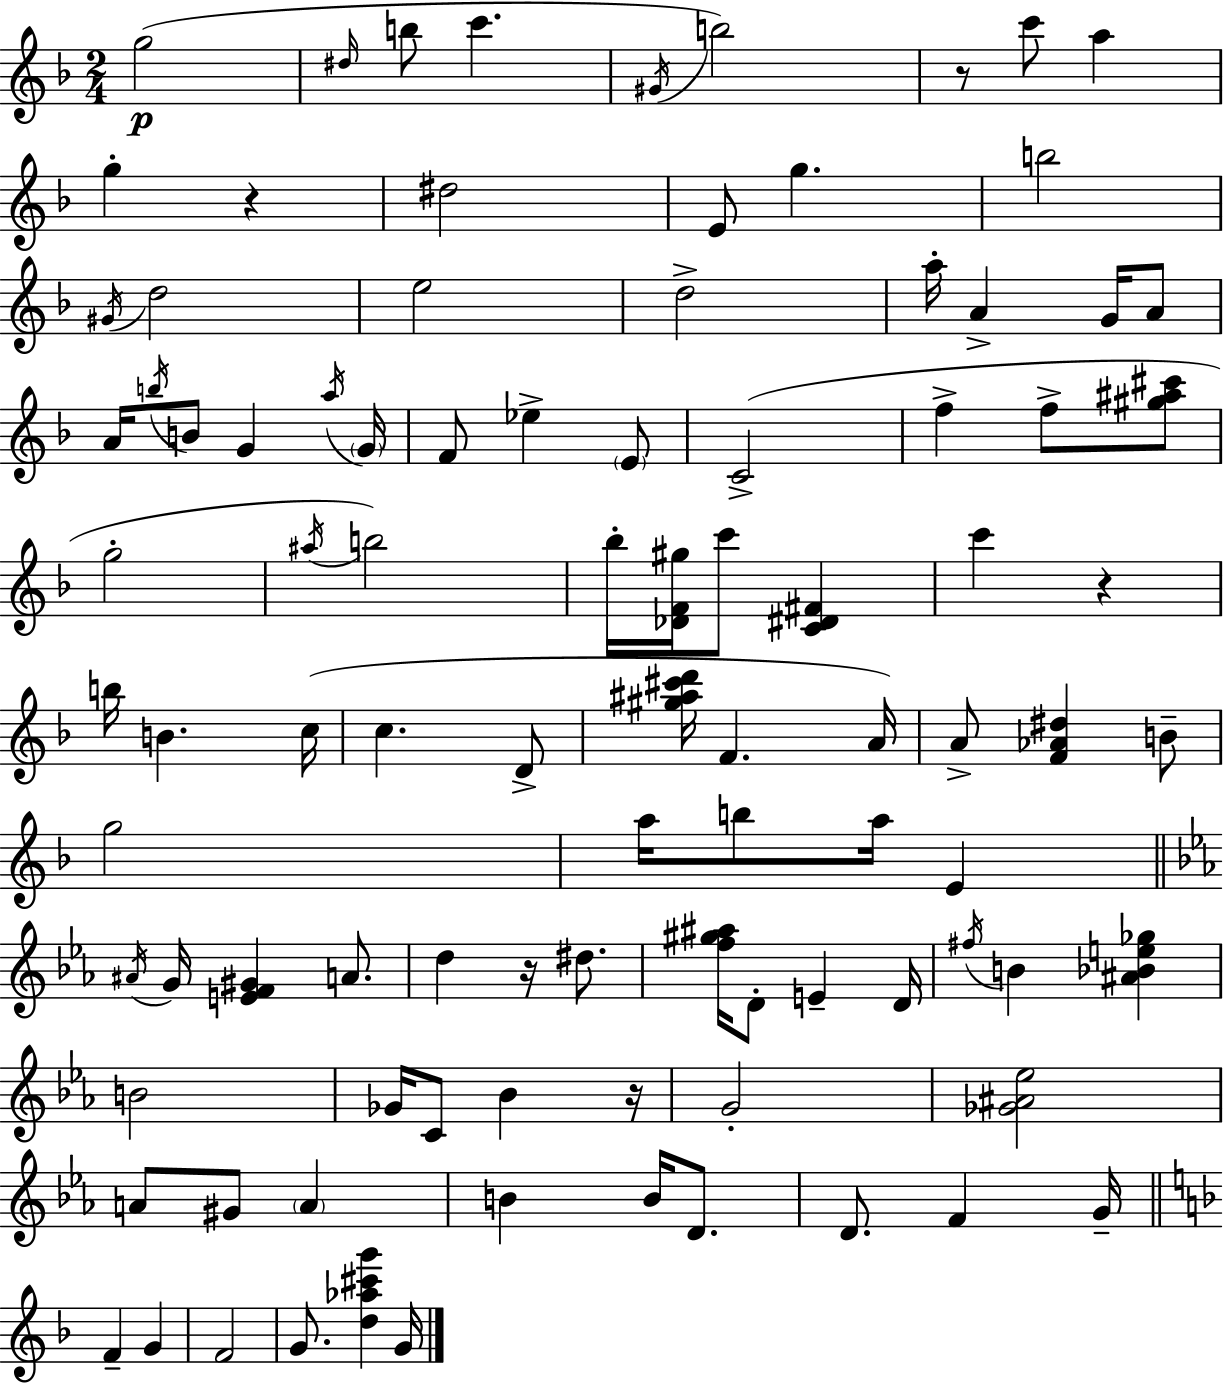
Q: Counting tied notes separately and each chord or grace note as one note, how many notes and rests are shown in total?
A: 97